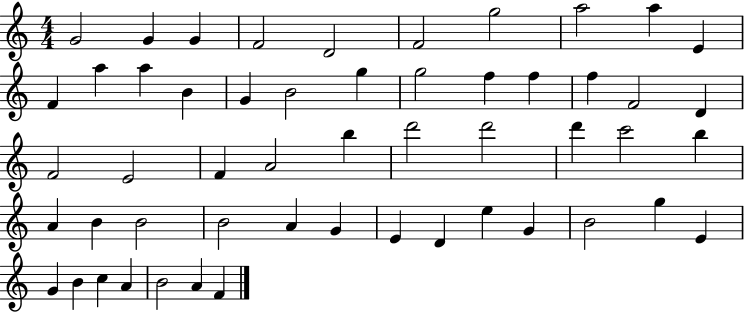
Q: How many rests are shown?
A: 0